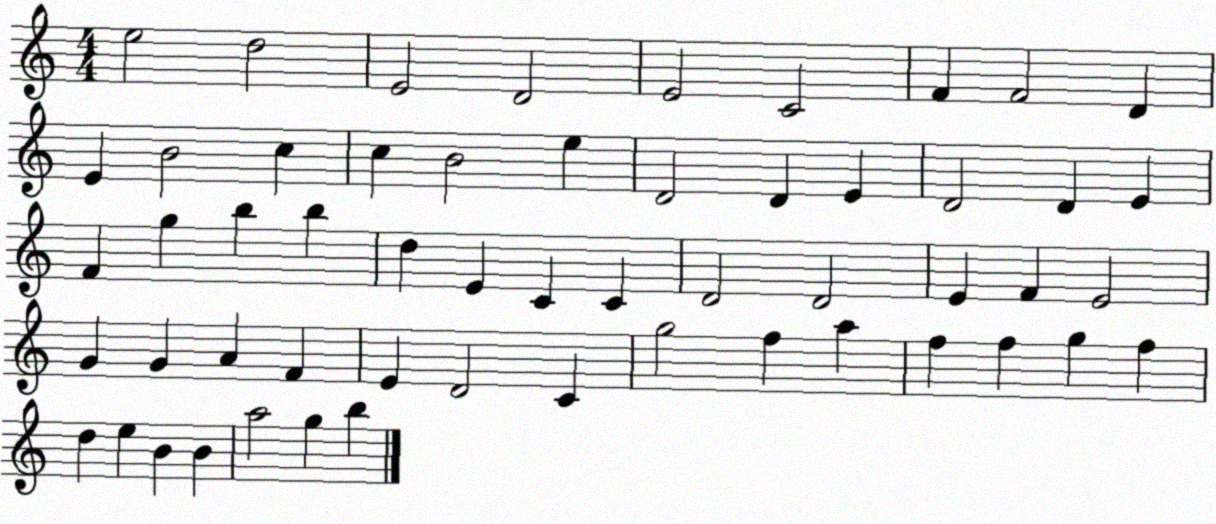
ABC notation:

X:1
T:
M:4/4
L:1/8
K:C
e4 d4 | E4 D4 | E4 C4 | F2 F4 D2 |
E2 B4 c2 | c2 B4 e2 | D4 D2 E2 | D4 D2 E2 |
F2 g2 b2 b2 | d2 E2 C2 C2 | D4 D4 | E2 F2 E4 |
G2 G2 A2 F2 | E2 D4 C2 | g4 f2 a2 | f2 f2 g2 f2 |
d2 e2 B2 B2 | a4 g2 b2 |]